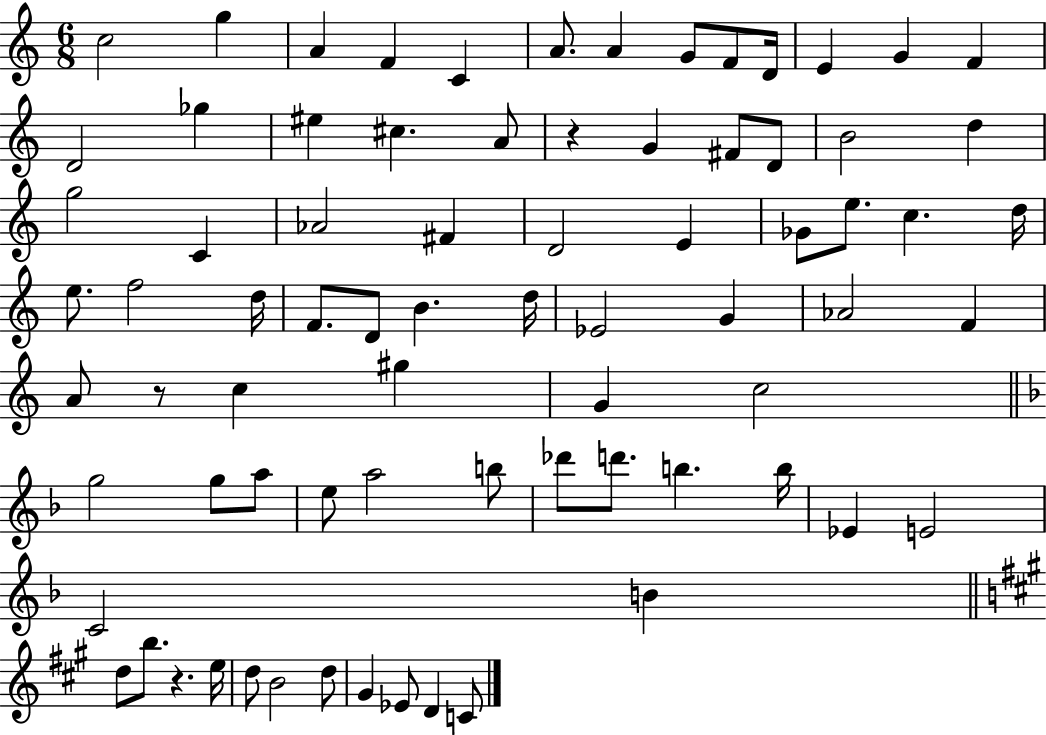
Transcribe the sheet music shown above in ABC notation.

X:1
T:
M:6/8
L:1/8
K:C
c4 g2 | A2 F2 C2 | A3/2 A2 G F D/2 | E2 G2 F2 |
D4 _g2 | ^e2 ^c3 A | z2 G2 ^F D | B4 d2 |
g4 C2 | _A4 ^F2 | D4 E2 | _G e3/2 c3 d/2 |
e3/2 f4 d/2 | F3/2 D B3 d/2 | _E4 G2 | _A4 F2 |
A z c2 ^g2 | G2 c4 ||
K:Dm
g4 g a | e a4 =b | _d' =d'3/2 =b3 =b/2 | _E2 =E4 |
C4 =B2 ||
K:A
d b3/2 z3 e/2 | d B4 d | G2 _E D2 =C |]